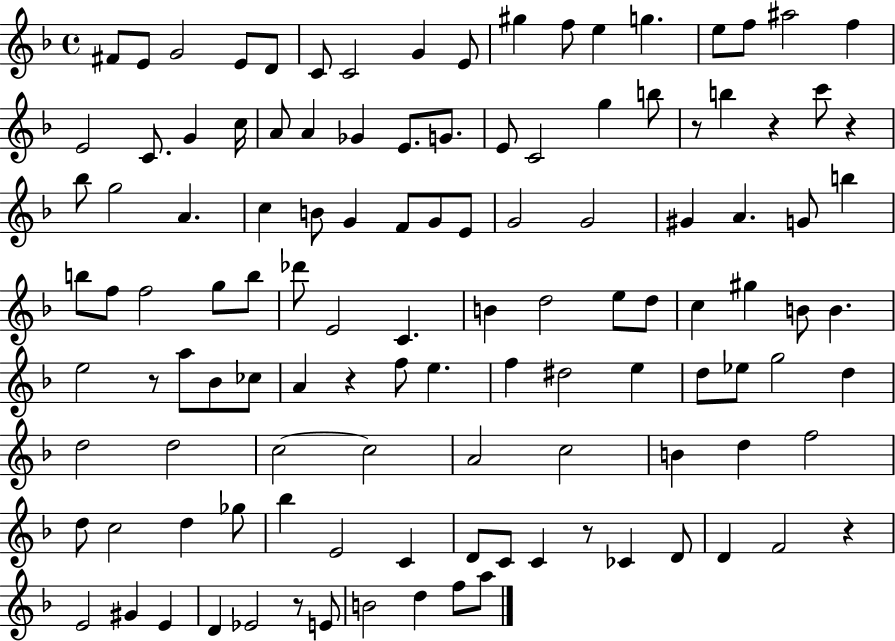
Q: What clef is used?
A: treble